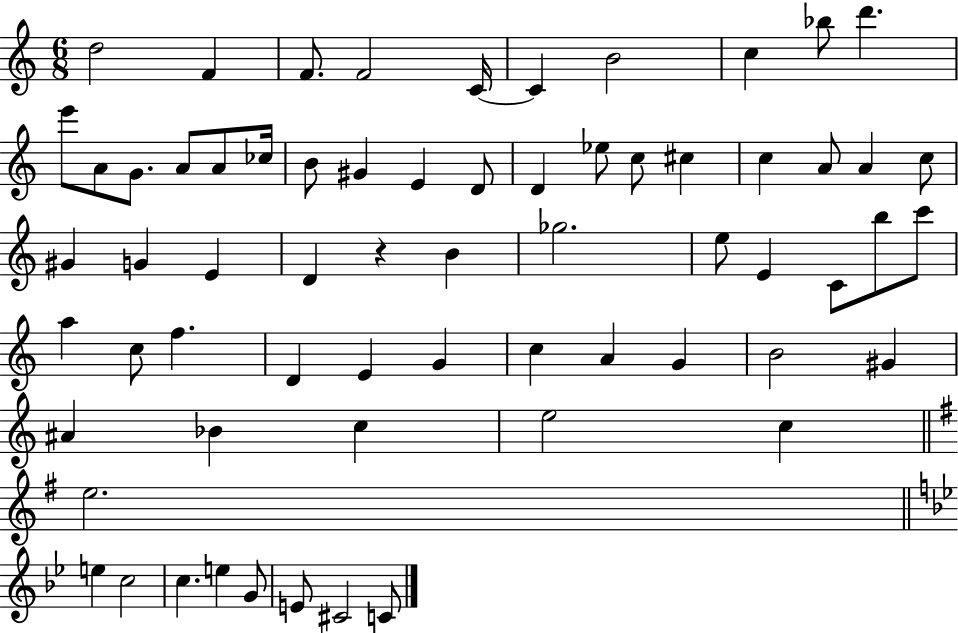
D5/h F4/q F4/e. F4/h C4/s C4/q B4/h C5/q Bb5/e D6/q. E6/e A4/e G4/e. A4/e A4/e Cb5/s B4/e G#4/q E4/q D4/e D4/q Eb5/e C5/e C#5/q C5/q A4/e A4/q C5/e G#4/q G4/q E4/q D4/q R/q B4/q Gb5/h. E5/e E4/q C4/e B5/e C6/e A5/q C5/e F5/q. D4/q E4/q G4/q C5/q A4/q G4/q B4/h G#4/q A#4/q Bb4/q C5/q E5/h C5/q E5/h. E5/q C5/h C5/q. E5/q G4/e E4/e C#4/h C4/e